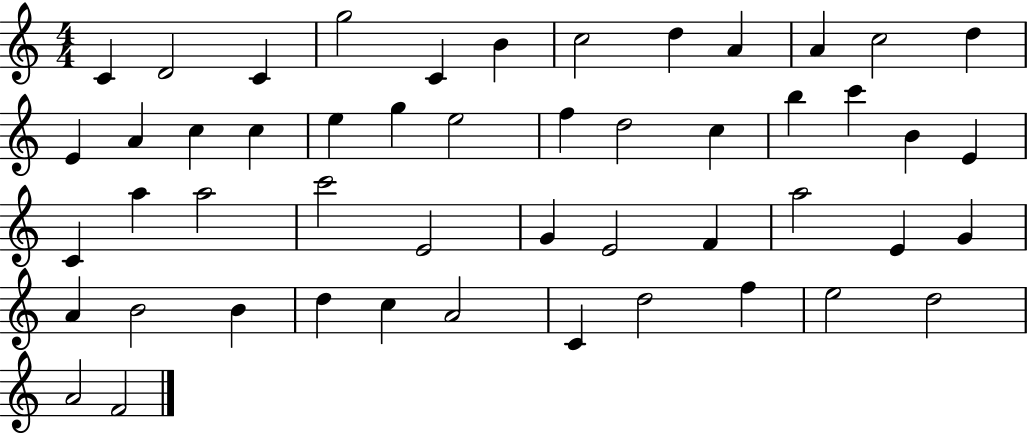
C4/q D4/h C4/q G5/h C4/q B4/q C5/h D5/q A4/q A4/q C5/h D5/q E4/q A4/q C5/q C5/q E5/q G5/q E5/h F5/q D5/h C5/q B5/q C6/q B4/q E4/q C4/q A5/q A5/h C6/h E4/h G4/q E4/h F4/q A5/h E4/q G4/q A4/q B4/h B4/q D5/q C5/q A4/h C4/q D5/h F5/q E5/h D5/h A4/h F4/h